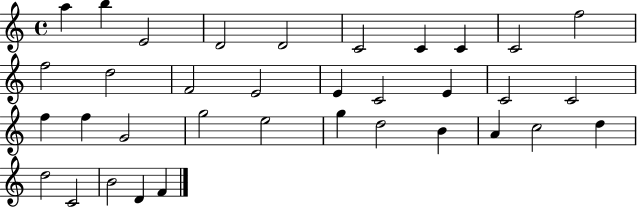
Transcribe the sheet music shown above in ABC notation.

X:1
T:
M:C
L:1/8
K:C
a2 b2 E4 | D4 D4 | C4 C2 C2 | C4 f4 |
f4 d4 | F4 E4 | E2 C4 E2 | C4 C4 |
f2 f2 G4 | g4 e4 | g2 d4 B2 | A2 c4 d2 |
d4 C4 | B4 D2 F2 |]